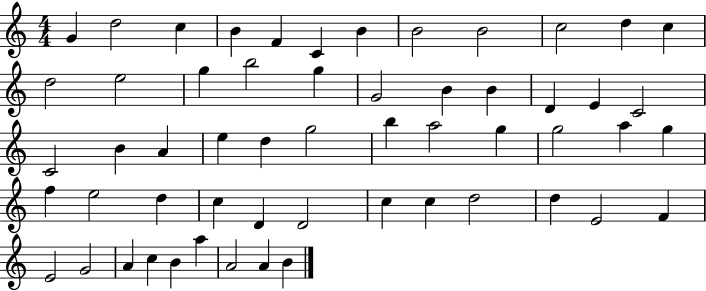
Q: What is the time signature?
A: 4/4